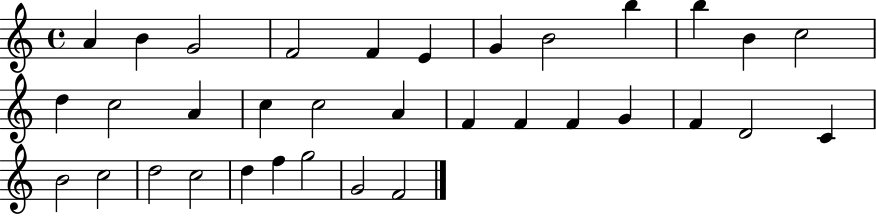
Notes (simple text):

A4/q B4/q G4/h F4/h F4/q E4/q G4/q B4/h B5/q B5/q B4/q C5/h D5/q C5/h A4/q C5/q C5/h A4/q F4/q F4/q F4/q G4/q F4/q D4/h C4/q B4/h C5/h D5/h C5/h D5/q F5/q G5/h G4/h F4/h